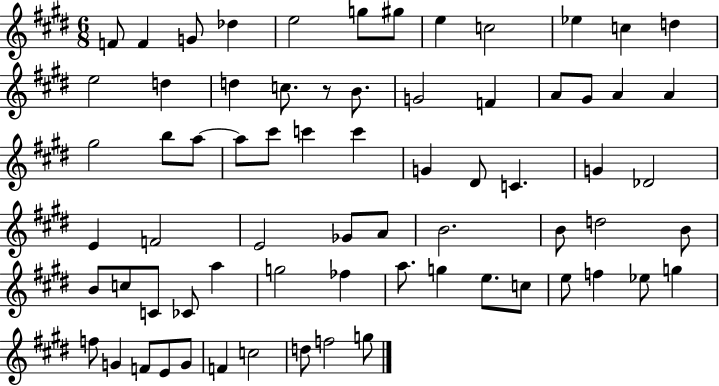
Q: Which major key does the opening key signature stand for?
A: E major